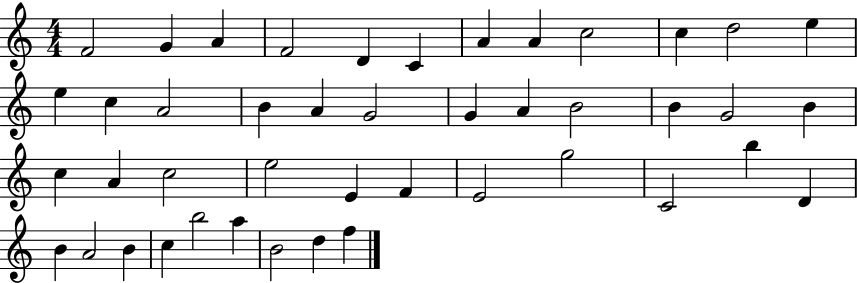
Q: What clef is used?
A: treble